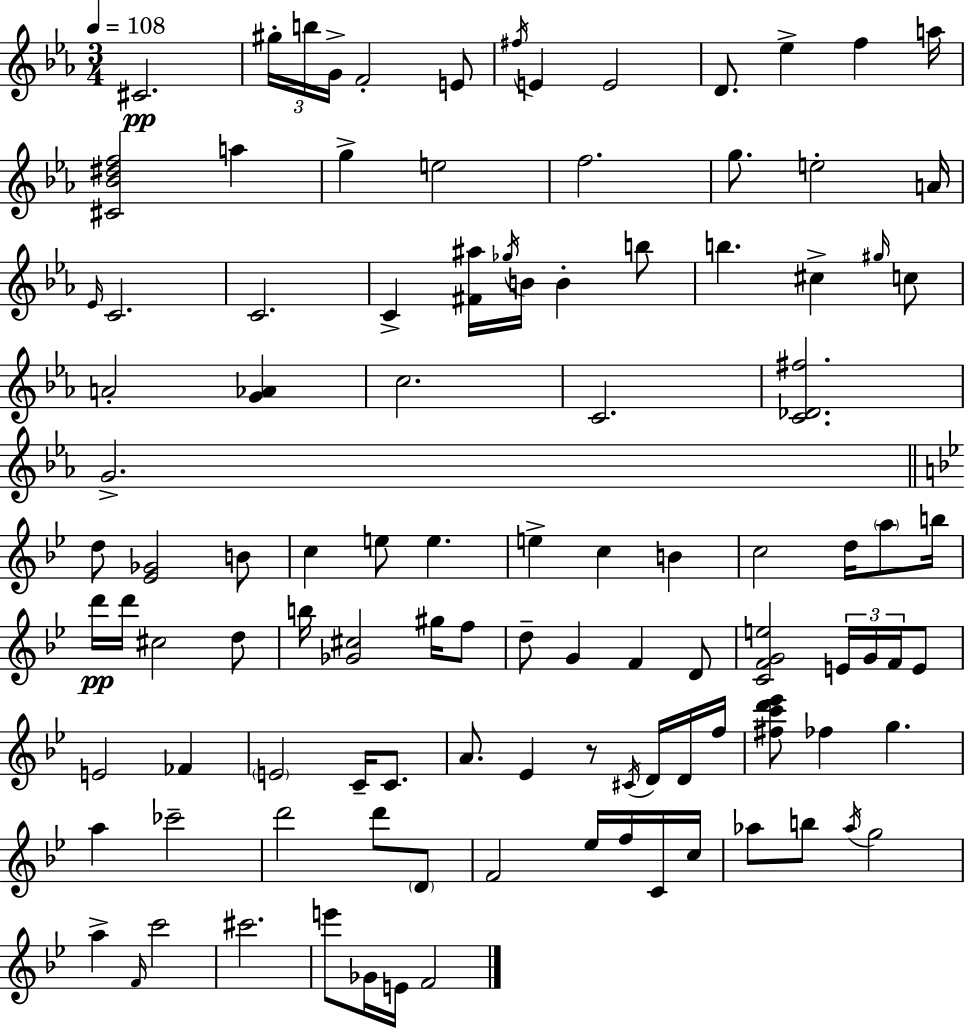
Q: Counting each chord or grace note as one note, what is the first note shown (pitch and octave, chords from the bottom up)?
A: C#4